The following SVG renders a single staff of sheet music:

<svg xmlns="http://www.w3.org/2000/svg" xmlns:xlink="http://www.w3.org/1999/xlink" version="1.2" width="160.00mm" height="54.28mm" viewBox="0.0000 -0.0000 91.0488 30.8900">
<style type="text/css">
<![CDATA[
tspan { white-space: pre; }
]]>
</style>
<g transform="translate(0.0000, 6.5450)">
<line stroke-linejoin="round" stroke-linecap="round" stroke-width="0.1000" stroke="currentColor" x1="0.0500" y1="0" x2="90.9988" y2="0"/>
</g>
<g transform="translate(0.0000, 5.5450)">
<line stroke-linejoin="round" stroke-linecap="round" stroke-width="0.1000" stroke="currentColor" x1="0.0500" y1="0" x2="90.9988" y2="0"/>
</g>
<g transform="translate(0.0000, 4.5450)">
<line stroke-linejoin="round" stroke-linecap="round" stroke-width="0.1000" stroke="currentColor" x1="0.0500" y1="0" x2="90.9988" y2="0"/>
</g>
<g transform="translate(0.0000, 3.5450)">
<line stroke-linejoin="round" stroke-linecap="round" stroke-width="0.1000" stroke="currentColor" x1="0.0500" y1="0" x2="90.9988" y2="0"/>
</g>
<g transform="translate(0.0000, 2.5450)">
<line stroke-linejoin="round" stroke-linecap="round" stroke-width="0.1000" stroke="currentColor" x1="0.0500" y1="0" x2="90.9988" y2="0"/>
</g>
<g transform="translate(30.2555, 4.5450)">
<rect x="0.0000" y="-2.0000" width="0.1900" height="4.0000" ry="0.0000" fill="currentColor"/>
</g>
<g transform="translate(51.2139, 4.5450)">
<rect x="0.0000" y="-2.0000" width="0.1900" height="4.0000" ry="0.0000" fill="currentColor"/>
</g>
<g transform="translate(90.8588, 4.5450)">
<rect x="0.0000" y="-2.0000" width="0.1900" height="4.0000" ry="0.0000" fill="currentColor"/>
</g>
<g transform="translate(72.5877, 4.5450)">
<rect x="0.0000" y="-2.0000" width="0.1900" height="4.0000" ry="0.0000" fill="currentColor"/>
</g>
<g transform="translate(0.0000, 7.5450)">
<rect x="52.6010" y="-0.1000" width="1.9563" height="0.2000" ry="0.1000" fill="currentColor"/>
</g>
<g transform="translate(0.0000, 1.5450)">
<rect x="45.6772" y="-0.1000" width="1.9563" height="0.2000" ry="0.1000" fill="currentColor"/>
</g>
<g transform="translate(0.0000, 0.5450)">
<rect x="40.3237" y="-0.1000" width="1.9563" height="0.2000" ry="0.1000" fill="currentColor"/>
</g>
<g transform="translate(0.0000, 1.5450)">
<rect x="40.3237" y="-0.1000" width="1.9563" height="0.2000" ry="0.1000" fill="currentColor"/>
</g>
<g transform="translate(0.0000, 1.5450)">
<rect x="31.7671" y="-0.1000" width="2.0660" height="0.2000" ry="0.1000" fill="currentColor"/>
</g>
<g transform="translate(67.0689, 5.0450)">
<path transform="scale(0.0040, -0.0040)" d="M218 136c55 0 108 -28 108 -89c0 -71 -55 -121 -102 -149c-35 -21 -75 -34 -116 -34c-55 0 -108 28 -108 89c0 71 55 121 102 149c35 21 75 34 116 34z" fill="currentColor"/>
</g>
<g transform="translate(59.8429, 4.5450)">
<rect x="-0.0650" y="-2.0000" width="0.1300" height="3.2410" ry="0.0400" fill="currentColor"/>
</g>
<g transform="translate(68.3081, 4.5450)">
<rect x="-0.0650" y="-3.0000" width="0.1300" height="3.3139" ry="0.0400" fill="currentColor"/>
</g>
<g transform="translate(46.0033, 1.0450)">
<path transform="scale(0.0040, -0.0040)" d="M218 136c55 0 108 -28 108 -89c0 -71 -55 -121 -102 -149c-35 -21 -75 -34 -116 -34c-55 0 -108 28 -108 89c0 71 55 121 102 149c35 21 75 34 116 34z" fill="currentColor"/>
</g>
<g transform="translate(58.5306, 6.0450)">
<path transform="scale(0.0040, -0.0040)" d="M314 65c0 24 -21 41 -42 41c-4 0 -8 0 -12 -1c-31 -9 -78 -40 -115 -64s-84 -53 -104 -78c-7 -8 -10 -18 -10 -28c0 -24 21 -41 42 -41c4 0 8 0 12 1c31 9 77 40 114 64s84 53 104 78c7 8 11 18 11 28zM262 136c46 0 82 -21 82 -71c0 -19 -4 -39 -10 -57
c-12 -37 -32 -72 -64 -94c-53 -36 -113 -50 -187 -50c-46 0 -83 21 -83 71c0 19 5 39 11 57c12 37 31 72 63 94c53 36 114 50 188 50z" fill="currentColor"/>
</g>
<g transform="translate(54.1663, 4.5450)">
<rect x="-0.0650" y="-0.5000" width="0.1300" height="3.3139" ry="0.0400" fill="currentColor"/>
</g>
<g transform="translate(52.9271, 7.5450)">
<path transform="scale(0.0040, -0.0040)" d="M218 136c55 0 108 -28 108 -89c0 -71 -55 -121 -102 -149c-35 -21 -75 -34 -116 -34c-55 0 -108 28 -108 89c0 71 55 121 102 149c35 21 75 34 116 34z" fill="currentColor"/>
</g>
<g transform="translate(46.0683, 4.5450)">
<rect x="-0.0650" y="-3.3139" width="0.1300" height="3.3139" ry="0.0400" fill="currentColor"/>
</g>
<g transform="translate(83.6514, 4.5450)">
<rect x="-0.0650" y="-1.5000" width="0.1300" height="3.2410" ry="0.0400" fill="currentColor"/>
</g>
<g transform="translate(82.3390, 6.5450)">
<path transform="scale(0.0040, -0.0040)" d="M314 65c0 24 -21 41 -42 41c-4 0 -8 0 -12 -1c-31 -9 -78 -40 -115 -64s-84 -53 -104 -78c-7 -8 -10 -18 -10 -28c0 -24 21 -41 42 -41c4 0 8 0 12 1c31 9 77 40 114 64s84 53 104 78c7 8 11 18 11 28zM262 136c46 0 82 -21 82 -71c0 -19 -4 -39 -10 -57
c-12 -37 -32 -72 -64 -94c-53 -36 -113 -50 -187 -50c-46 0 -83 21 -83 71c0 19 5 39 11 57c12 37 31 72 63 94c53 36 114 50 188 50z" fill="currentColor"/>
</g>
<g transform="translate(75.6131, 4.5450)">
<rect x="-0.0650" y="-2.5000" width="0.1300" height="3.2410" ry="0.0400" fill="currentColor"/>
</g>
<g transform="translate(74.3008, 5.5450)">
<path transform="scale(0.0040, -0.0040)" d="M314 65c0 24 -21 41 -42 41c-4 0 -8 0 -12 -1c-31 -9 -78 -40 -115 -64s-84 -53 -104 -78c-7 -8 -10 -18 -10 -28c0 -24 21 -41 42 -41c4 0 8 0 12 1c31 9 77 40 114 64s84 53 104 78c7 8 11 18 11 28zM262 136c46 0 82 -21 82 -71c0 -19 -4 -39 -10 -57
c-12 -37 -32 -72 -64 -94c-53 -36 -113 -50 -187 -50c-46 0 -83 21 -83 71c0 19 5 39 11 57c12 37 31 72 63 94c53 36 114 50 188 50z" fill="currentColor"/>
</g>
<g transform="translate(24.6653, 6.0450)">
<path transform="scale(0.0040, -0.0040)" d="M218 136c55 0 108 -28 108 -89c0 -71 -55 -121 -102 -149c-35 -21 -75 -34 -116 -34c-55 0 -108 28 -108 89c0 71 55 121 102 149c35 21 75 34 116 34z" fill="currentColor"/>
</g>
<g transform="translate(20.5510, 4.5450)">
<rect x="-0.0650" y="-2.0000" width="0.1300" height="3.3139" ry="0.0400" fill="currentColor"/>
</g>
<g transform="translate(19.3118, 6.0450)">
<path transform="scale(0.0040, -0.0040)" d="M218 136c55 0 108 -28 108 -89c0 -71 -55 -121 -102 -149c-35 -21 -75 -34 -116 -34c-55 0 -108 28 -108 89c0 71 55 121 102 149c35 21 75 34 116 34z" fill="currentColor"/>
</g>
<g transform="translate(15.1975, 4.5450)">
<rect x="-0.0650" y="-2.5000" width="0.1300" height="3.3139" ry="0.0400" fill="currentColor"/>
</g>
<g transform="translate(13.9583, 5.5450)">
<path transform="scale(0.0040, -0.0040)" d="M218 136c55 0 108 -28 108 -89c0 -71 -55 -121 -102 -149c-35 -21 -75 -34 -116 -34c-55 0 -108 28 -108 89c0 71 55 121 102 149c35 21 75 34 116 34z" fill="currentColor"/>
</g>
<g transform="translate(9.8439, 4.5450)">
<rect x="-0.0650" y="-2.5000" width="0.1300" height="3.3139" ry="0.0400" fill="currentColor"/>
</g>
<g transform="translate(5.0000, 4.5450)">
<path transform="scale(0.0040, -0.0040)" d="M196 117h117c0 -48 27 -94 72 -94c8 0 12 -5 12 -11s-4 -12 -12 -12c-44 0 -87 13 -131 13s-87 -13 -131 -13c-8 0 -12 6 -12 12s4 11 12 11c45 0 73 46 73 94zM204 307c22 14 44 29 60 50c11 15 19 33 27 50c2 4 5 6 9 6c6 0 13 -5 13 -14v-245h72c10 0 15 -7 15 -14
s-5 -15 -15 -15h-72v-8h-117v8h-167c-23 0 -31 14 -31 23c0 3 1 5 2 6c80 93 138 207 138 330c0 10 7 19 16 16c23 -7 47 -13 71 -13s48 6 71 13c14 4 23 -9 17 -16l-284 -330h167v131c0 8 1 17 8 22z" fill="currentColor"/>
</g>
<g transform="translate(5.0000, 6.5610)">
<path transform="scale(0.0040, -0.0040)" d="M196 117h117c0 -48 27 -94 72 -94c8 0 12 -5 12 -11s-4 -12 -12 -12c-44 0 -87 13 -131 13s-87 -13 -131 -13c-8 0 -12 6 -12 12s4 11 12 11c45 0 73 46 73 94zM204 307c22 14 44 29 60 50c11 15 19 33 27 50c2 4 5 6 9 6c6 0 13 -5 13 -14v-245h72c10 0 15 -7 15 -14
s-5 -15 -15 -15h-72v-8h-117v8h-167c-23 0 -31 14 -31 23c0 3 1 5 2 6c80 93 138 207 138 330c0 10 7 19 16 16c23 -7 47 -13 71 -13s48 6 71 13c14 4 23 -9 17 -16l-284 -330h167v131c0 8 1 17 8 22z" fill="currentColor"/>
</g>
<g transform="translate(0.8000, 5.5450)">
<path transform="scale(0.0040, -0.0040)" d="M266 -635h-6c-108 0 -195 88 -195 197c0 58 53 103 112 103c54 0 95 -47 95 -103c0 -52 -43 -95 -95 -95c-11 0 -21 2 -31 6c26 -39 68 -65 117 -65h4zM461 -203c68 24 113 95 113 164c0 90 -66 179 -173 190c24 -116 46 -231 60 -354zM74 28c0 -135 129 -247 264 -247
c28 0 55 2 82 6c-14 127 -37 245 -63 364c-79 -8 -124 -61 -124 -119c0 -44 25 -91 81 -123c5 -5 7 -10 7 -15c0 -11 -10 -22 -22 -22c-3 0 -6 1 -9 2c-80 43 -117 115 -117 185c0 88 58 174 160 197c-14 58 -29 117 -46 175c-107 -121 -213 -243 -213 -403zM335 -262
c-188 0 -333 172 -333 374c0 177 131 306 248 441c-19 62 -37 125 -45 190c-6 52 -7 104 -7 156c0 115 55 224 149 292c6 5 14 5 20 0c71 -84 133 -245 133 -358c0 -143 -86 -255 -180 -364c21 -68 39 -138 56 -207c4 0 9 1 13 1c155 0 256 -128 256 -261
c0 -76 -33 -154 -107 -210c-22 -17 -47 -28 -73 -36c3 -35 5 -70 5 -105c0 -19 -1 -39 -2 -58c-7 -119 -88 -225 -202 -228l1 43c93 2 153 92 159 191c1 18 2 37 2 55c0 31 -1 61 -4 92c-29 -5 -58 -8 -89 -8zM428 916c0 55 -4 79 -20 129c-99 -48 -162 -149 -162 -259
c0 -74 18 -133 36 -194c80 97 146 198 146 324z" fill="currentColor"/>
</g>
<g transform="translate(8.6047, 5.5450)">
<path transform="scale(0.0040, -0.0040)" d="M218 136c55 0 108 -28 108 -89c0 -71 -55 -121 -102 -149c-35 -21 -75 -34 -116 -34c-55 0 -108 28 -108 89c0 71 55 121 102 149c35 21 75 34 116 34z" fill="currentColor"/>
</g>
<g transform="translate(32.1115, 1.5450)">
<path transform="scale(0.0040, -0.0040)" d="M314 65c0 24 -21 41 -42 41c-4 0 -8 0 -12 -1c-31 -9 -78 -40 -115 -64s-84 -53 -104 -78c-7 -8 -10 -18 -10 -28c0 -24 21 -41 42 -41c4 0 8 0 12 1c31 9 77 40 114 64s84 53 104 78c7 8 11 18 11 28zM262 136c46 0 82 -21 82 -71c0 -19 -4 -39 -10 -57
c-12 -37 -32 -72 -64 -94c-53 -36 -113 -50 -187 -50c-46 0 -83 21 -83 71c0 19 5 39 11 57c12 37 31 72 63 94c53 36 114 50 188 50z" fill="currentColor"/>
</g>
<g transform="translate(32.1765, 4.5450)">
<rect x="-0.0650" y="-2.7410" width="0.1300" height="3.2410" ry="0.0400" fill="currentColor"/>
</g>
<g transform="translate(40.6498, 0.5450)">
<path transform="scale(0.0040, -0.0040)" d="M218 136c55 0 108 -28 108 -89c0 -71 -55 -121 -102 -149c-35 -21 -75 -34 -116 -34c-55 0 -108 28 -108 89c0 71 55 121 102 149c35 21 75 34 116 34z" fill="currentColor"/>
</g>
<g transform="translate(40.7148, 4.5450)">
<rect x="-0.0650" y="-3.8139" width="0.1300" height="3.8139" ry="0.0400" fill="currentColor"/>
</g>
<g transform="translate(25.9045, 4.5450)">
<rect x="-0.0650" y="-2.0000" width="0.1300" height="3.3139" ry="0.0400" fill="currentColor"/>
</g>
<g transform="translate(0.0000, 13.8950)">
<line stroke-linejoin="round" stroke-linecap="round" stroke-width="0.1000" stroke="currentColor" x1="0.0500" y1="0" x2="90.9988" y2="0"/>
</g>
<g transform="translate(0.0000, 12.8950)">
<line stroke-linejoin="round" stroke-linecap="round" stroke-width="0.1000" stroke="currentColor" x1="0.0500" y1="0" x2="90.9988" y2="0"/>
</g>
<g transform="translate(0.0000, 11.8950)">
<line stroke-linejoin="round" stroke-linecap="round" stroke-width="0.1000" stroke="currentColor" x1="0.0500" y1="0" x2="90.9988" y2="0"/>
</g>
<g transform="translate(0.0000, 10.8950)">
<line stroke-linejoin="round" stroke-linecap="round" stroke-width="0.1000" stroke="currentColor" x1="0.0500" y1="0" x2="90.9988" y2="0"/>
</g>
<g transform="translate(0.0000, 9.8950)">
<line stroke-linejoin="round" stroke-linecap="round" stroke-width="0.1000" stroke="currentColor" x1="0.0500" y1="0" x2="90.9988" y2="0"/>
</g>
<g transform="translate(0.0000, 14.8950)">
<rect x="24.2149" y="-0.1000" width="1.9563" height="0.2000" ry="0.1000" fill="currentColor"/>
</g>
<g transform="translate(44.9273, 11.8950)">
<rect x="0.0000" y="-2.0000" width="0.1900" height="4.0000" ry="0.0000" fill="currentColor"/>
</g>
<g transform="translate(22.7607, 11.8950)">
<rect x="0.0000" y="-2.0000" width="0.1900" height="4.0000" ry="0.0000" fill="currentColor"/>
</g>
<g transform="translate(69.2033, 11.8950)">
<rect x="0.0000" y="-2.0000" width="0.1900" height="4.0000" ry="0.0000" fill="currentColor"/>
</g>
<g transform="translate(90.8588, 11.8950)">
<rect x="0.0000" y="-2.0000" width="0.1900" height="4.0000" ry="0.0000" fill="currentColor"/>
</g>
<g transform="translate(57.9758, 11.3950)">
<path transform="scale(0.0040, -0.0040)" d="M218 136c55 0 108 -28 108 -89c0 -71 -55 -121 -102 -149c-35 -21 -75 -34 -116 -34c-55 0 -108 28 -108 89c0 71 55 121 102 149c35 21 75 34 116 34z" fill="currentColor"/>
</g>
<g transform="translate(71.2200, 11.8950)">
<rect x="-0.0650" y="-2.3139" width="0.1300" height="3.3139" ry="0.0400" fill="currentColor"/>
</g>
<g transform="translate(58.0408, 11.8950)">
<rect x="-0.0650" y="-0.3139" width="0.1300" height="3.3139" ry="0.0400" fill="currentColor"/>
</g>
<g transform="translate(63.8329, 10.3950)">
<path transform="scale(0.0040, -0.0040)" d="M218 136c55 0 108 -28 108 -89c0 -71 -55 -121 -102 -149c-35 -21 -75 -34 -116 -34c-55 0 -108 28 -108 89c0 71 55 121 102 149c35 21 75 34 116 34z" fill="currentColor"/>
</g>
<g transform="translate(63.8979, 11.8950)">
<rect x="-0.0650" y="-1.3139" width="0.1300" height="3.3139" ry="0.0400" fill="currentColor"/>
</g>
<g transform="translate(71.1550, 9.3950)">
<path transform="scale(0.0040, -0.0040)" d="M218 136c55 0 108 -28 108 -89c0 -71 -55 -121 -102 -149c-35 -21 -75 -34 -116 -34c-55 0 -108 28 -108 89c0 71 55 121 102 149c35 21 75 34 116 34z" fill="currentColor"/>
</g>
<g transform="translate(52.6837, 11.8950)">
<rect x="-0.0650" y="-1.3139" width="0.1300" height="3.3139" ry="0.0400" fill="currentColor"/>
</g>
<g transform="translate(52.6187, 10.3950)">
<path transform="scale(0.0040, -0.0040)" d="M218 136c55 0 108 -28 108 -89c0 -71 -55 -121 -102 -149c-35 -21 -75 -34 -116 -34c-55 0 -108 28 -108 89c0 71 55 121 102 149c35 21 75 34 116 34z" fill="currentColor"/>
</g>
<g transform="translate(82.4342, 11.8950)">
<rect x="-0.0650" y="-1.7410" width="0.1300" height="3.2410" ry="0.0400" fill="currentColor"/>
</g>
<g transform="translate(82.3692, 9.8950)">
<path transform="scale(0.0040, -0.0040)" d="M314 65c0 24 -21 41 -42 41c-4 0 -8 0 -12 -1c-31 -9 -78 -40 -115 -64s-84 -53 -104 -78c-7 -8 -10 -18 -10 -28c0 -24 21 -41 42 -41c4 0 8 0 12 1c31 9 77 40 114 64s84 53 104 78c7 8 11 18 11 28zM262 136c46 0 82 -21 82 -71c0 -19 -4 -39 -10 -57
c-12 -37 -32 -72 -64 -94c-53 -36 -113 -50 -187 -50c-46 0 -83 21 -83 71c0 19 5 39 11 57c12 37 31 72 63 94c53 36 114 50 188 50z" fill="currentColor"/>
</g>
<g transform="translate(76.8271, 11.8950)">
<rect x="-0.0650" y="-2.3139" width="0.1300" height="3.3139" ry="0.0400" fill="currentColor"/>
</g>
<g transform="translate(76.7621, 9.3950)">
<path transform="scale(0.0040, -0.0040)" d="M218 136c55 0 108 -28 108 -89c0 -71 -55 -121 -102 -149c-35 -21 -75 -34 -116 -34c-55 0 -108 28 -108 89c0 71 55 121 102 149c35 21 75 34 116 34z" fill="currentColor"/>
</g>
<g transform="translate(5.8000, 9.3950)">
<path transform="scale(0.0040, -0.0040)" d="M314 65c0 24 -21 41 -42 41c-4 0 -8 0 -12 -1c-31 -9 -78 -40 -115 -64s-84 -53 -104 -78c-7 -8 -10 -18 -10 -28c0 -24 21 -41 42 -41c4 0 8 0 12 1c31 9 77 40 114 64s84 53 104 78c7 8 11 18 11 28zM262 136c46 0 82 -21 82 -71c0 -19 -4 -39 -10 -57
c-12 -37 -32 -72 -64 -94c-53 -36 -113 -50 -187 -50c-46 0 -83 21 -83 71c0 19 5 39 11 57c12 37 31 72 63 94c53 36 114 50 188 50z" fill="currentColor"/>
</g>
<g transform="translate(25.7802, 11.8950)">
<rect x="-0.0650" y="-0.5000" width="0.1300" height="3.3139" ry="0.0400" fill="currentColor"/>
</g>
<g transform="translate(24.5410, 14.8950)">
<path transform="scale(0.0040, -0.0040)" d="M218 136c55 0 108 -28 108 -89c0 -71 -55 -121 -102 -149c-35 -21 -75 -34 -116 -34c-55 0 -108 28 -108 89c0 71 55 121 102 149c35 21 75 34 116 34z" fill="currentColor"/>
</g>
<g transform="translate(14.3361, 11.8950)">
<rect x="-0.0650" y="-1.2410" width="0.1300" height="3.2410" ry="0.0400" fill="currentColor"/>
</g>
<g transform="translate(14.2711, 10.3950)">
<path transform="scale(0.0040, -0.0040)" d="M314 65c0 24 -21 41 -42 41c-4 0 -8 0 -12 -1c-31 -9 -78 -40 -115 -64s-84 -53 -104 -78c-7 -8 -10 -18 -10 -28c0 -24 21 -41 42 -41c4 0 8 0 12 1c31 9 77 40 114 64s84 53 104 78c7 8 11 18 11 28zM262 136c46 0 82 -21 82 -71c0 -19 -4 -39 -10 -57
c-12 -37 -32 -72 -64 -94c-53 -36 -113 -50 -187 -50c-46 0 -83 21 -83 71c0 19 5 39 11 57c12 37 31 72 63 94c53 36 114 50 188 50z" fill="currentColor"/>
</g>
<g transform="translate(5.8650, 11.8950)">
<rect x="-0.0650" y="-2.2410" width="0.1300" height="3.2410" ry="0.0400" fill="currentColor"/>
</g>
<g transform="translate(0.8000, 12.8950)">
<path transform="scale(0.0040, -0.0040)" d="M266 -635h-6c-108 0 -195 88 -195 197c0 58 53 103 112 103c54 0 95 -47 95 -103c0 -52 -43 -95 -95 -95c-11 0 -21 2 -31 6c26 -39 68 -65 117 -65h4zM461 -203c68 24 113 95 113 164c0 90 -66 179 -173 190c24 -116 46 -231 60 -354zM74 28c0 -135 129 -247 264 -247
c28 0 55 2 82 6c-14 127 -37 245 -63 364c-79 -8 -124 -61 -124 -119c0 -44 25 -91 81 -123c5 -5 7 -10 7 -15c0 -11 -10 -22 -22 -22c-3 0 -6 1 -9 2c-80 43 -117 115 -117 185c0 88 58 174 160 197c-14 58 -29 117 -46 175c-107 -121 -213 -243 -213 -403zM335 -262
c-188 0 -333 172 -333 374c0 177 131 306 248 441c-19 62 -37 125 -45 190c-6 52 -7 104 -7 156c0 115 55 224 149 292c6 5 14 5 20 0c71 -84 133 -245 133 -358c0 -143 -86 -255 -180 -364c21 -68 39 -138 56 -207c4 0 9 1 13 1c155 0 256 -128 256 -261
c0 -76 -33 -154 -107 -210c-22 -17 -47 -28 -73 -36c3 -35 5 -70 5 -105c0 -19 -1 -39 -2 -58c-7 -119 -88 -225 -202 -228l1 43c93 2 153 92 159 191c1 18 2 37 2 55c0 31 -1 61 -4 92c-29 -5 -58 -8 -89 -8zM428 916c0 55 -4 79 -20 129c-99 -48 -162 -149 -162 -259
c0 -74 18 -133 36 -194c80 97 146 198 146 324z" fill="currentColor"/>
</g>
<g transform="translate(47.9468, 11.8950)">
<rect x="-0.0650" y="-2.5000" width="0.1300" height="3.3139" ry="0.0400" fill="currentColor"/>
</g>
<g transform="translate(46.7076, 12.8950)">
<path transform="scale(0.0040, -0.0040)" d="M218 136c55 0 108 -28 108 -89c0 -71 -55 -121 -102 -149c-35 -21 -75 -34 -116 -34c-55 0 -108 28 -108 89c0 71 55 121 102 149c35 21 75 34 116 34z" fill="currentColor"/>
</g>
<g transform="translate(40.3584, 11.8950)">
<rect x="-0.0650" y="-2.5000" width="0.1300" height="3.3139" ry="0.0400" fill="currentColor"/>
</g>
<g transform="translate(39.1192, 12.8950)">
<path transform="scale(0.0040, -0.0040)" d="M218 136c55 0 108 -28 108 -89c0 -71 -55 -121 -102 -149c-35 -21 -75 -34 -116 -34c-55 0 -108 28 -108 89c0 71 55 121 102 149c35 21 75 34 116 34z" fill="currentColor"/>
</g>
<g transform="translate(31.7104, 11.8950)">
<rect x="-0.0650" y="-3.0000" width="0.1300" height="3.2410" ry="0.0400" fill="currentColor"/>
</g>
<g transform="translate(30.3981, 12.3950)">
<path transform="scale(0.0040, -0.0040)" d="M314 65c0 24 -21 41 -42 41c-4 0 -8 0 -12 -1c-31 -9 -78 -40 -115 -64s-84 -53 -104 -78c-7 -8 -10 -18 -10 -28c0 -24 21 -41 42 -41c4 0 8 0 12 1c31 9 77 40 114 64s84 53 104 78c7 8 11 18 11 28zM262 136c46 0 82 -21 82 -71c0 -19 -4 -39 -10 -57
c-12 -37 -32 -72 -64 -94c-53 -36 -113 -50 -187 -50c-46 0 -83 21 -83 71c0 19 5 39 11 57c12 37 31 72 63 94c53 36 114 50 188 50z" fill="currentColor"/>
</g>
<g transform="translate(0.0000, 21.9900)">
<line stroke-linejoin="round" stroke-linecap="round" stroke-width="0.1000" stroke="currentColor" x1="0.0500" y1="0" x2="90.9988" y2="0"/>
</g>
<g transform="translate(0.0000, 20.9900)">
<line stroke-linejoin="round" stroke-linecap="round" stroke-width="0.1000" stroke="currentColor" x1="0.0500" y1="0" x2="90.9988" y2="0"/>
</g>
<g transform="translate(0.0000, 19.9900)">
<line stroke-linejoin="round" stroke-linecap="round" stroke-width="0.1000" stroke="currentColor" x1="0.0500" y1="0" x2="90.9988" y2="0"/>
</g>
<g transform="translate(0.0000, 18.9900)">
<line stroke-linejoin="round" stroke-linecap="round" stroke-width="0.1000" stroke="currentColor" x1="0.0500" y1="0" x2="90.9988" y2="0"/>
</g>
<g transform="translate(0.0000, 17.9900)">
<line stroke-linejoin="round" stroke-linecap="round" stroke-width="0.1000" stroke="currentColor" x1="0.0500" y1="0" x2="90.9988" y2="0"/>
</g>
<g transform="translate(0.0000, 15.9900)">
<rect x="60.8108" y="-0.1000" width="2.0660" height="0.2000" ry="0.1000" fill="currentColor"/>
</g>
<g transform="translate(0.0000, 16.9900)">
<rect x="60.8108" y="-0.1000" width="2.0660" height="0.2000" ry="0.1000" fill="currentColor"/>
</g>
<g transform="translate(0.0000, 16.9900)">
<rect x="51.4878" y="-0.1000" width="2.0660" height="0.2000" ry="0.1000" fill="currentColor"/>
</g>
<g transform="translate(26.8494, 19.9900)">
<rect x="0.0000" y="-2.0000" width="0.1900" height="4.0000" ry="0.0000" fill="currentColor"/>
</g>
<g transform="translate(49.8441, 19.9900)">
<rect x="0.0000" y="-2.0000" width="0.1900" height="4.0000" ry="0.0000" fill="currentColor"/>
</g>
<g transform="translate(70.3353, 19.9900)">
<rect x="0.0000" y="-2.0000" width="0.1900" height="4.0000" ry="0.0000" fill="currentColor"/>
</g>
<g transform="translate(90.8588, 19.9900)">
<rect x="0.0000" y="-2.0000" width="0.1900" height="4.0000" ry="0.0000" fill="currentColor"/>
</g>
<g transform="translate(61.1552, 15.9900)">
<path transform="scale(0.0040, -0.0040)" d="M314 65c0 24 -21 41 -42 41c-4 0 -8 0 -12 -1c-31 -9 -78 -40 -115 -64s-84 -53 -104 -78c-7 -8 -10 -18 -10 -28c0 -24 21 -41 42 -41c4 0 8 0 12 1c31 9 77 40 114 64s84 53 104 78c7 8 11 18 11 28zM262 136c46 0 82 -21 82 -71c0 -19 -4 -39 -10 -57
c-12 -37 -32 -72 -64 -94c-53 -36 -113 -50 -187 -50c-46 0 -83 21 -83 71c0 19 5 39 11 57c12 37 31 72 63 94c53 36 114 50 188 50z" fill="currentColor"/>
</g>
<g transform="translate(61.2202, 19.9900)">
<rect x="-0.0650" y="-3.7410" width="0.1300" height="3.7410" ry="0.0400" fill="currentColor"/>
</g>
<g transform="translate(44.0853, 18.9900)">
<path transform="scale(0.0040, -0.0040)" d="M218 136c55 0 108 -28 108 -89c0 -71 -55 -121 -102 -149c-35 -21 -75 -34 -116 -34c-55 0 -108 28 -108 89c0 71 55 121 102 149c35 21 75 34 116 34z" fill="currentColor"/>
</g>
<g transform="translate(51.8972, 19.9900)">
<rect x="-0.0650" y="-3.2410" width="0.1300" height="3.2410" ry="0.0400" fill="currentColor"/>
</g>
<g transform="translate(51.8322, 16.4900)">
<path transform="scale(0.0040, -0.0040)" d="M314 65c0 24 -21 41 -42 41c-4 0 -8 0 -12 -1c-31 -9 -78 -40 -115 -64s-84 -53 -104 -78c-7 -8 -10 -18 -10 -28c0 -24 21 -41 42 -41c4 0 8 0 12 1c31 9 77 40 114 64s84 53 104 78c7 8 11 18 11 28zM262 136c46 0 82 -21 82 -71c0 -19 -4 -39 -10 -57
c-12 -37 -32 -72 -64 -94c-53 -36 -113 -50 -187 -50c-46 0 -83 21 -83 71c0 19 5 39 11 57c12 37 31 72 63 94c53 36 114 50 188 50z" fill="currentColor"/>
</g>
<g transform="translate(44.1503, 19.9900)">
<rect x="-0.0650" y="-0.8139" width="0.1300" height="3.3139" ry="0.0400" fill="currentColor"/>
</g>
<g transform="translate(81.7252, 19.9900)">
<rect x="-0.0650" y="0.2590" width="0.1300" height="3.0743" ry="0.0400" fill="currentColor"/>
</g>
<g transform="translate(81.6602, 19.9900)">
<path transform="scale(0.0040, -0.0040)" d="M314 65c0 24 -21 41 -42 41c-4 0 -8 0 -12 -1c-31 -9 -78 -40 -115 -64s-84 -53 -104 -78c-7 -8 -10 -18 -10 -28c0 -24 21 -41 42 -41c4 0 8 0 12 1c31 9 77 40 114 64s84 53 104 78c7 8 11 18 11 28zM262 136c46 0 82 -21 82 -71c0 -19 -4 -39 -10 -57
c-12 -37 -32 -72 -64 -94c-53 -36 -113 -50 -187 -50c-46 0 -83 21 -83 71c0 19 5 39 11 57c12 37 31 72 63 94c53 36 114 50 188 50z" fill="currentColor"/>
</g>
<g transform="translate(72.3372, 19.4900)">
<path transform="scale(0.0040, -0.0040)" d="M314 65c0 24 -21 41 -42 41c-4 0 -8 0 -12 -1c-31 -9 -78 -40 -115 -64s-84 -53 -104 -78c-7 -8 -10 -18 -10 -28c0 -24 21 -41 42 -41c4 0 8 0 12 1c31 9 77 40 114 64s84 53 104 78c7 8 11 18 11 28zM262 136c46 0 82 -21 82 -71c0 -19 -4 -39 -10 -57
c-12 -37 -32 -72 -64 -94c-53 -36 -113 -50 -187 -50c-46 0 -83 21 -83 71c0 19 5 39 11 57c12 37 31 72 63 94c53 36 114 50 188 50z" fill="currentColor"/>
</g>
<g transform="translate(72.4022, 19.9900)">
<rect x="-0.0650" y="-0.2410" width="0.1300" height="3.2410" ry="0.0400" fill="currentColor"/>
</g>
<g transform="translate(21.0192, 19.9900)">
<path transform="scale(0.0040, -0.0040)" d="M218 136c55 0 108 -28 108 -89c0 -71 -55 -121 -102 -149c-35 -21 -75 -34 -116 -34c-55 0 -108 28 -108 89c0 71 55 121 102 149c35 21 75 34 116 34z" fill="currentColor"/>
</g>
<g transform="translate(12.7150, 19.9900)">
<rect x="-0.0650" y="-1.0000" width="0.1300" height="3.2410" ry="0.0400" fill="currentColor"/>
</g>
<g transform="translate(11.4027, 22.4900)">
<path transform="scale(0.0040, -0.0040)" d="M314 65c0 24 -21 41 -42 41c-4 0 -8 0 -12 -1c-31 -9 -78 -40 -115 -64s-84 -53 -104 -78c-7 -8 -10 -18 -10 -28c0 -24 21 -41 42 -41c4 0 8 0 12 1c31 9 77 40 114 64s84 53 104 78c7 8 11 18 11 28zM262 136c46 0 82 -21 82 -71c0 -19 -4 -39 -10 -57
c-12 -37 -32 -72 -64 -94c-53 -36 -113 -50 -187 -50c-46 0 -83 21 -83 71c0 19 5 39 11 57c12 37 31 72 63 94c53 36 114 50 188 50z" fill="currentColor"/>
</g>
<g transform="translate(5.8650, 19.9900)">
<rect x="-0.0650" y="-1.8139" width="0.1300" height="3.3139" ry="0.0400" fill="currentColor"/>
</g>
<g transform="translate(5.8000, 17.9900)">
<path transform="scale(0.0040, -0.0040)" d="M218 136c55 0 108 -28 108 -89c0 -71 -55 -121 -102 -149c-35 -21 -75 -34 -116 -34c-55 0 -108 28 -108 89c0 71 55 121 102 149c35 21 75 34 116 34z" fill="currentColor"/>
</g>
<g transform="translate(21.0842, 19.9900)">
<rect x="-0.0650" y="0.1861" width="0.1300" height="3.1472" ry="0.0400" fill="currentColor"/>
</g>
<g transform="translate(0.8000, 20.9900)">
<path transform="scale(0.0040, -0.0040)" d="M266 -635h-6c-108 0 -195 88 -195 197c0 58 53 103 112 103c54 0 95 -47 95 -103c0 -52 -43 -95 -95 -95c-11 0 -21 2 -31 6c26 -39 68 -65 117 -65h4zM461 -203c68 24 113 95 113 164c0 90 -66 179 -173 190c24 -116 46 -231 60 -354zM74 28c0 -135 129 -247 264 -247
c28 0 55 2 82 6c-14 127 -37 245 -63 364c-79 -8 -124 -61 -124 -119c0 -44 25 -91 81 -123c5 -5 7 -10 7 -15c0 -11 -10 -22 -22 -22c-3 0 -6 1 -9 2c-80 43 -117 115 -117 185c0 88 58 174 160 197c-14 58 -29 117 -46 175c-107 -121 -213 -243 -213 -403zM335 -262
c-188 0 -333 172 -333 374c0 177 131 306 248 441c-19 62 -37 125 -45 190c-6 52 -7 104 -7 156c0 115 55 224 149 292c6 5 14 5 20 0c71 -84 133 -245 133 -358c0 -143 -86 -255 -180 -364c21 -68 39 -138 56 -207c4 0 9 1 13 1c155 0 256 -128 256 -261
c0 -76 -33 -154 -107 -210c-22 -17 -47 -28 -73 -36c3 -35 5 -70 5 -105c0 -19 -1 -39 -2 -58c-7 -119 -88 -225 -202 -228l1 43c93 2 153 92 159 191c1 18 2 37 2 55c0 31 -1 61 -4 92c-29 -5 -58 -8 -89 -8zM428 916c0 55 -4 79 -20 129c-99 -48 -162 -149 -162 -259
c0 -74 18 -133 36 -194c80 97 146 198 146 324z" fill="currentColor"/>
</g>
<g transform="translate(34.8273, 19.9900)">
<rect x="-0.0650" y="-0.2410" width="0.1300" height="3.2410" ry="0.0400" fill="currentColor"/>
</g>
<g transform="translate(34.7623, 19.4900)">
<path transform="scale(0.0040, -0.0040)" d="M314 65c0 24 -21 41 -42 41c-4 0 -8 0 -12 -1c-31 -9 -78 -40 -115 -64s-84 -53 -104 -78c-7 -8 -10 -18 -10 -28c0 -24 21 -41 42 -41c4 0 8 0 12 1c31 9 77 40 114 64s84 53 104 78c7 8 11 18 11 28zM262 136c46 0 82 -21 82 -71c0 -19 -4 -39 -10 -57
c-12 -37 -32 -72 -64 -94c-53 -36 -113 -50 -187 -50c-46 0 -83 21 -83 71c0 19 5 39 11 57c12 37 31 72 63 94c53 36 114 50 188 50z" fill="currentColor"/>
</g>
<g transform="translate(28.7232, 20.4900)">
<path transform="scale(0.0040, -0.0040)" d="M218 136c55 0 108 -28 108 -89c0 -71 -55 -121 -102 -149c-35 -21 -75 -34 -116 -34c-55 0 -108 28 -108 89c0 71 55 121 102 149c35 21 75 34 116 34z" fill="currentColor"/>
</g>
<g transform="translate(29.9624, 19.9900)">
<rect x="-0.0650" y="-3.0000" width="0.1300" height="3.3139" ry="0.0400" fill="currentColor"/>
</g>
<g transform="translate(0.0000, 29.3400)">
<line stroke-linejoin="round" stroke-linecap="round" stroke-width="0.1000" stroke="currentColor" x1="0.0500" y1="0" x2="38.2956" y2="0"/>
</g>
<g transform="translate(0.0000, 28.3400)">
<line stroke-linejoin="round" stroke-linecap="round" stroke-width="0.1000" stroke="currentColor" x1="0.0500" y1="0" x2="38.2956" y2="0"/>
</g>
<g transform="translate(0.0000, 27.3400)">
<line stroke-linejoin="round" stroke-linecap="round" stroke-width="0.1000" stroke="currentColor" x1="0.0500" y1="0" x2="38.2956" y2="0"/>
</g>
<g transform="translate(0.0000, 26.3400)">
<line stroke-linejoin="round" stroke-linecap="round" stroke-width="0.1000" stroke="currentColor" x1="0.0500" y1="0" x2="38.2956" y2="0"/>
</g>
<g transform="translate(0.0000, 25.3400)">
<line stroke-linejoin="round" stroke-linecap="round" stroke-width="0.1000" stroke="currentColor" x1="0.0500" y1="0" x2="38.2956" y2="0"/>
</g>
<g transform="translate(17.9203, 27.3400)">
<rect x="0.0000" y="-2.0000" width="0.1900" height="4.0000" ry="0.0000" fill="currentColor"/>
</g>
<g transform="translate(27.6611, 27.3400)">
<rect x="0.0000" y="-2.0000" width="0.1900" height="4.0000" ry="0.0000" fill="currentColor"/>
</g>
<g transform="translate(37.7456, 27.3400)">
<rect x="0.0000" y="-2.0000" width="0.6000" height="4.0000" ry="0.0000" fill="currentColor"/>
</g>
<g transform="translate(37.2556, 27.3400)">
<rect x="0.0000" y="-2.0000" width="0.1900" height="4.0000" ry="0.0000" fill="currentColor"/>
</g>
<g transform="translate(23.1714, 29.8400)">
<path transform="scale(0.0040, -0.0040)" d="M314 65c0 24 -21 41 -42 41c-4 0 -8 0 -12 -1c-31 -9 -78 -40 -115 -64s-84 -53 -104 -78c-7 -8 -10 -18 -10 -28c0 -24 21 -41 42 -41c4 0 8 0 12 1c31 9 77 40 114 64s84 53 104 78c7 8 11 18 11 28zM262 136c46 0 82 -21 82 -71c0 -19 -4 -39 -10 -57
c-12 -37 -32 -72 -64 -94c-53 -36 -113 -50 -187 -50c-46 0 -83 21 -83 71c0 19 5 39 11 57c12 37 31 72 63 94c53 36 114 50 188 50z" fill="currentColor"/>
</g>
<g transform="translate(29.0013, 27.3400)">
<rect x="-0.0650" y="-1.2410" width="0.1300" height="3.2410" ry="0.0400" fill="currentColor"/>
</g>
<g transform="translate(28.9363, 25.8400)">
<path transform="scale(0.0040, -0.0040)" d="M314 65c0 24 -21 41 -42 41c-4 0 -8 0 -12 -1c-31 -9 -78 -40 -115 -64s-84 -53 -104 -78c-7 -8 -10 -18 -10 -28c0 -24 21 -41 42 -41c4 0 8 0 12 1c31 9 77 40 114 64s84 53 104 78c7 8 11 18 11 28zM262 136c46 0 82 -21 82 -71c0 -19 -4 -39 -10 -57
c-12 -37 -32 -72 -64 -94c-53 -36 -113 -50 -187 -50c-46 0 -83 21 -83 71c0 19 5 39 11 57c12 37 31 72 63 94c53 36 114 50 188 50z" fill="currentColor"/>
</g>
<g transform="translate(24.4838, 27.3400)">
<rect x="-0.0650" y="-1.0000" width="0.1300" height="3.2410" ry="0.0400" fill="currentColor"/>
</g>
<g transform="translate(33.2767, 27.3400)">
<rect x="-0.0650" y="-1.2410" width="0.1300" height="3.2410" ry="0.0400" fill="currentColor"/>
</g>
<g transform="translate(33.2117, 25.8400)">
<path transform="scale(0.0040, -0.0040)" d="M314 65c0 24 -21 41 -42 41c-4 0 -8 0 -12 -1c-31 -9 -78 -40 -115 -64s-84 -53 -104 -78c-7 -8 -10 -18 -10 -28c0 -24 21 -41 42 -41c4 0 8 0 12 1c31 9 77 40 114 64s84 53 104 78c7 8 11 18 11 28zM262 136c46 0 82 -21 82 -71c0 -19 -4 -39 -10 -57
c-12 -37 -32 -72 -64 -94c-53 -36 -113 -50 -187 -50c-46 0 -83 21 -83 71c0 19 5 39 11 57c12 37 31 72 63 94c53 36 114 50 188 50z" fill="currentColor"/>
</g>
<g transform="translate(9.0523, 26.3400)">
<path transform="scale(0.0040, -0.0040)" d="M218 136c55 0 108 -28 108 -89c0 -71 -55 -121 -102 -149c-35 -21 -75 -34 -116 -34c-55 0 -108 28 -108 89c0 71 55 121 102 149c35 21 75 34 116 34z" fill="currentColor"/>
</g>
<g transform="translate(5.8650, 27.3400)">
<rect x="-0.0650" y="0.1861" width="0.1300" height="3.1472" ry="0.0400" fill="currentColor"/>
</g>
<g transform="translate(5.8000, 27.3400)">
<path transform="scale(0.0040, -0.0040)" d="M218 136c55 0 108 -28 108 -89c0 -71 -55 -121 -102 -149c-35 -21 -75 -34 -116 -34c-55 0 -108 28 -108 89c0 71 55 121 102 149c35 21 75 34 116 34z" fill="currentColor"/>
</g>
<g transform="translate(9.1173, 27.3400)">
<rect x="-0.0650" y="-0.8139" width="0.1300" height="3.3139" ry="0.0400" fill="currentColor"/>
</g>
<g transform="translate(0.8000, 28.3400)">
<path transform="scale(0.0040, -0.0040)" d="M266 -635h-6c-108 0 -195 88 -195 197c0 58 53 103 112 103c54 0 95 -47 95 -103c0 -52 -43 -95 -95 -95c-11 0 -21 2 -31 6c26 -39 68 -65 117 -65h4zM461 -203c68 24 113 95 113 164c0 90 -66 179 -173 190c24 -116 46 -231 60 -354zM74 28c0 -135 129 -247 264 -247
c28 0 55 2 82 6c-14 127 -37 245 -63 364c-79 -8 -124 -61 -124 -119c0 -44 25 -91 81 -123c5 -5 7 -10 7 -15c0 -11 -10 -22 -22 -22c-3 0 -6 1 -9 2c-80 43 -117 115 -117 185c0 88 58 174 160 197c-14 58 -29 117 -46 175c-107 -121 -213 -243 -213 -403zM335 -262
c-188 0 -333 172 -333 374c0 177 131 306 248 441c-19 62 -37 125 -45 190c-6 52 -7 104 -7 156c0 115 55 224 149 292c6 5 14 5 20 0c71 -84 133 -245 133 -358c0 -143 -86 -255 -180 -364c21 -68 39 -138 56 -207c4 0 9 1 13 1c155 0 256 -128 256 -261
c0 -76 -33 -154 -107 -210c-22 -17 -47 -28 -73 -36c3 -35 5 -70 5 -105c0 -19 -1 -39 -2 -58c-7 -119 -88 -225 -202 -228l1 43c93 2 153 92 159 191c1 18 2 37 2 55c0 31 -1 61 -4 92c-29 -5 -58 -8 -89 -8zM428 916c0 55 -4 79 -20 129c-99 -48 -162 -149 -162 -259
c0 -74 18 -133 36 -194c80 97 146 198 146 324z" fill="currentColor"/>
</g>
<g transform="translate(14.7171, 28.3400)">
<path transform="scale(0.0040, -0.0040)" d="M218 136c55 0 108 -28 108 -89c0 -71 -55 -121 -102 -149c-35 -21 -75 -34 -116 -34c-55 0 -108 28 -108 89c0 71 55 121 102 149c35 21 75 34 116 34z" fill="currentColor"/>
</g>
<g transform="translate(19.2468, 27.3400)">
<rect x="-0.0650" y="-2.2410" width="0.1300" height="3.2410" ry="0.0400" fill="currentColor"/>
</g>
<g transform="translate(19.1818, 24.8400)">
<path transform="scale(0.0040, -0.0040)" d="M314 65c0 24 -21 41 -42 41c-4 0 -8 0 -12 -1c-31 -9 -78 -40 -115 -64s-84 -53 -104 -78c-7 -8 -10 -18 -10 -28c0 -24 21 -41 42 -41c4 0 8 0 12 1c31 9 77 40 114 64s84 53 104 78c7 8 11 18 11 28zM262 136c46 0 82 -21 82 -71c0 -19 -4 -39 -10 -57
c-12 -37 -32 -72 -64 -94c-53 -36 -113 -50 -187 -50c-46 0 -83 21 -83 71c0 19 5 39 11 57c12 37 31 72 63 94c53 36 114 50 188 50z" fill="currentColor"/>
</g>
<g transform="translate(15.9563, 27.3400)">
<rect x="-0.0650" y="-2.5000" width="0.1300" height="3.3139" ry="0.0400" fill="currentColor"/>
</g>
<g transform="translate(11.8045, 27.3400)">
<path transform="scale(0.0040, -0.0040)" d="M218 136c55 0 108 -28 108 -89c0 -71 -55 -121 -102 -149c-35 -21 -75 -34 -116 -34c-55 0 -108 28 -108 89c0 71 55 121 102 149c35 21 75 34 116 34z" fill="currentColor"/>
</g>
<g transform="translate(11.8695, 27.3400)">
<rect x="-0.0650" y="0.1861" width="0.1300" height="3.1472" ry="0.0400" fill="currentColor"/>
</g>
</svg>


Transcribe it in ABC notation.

X:1
T:
M:4/4
L:1/8
K:C
G2 G2 F2 F2 | a4 c'2 b2 | C2 F4 A2 | G4 E4 |
g4 e4 | C2 A4 G2 | G2 e2 c2 e2 | g2 g2 f4 |
f2 D4 B2 | A2 c4 d2 | b4 c'4 | c4 B4 |
B2 d2 B2 G2 | g4 D4 | e4 e4 |]